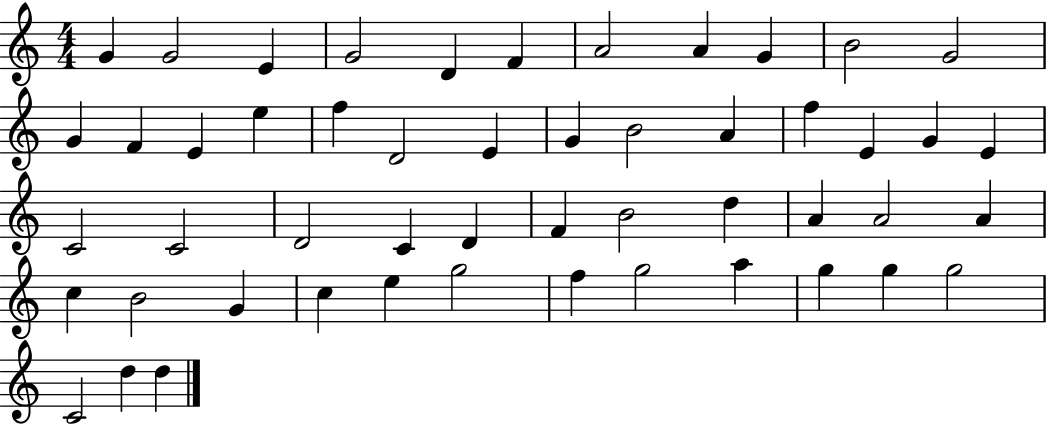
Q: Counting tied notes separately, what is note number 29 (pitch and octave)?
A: C4